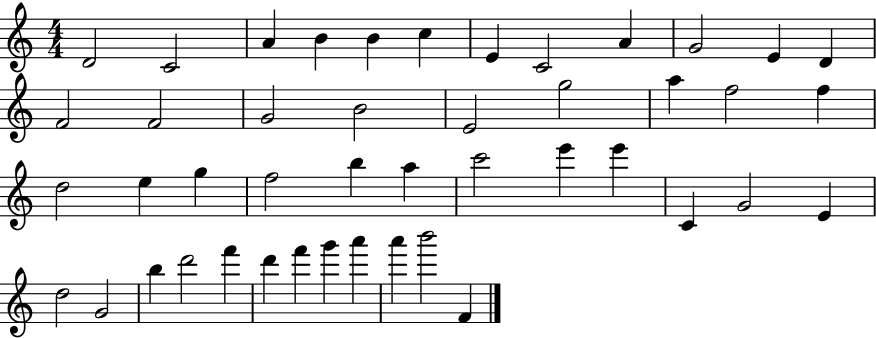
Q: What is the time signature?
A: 4/4